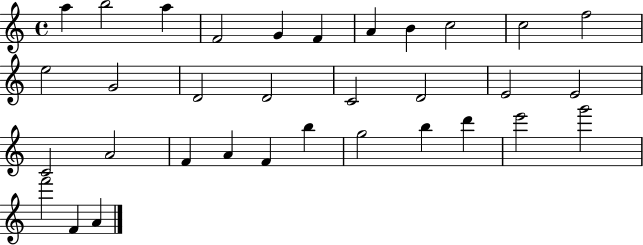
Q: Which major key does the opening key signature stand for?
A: C major